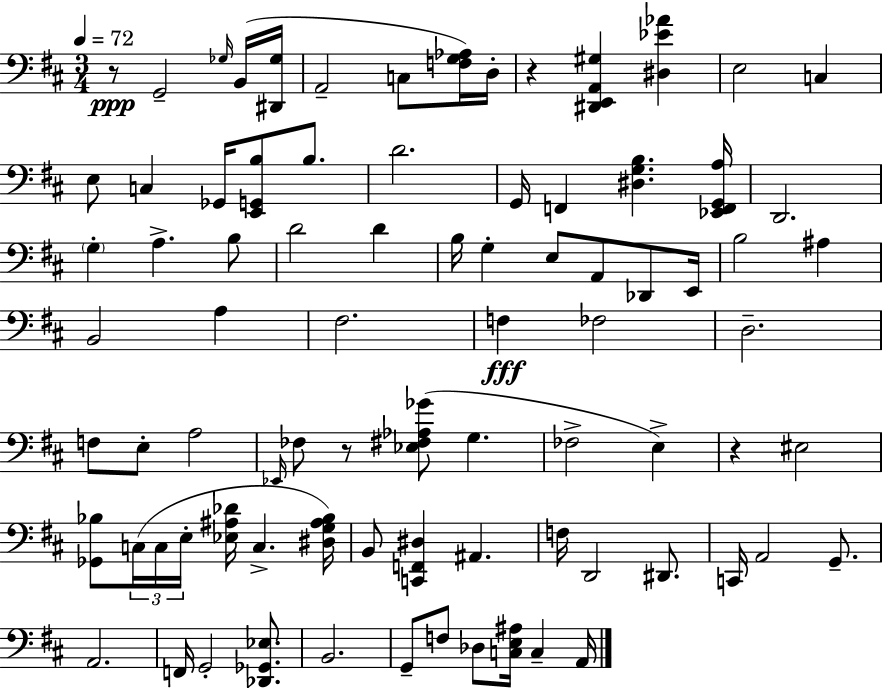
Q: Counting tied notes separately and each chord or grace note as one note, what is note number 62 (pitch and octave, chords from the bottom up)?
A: A#2